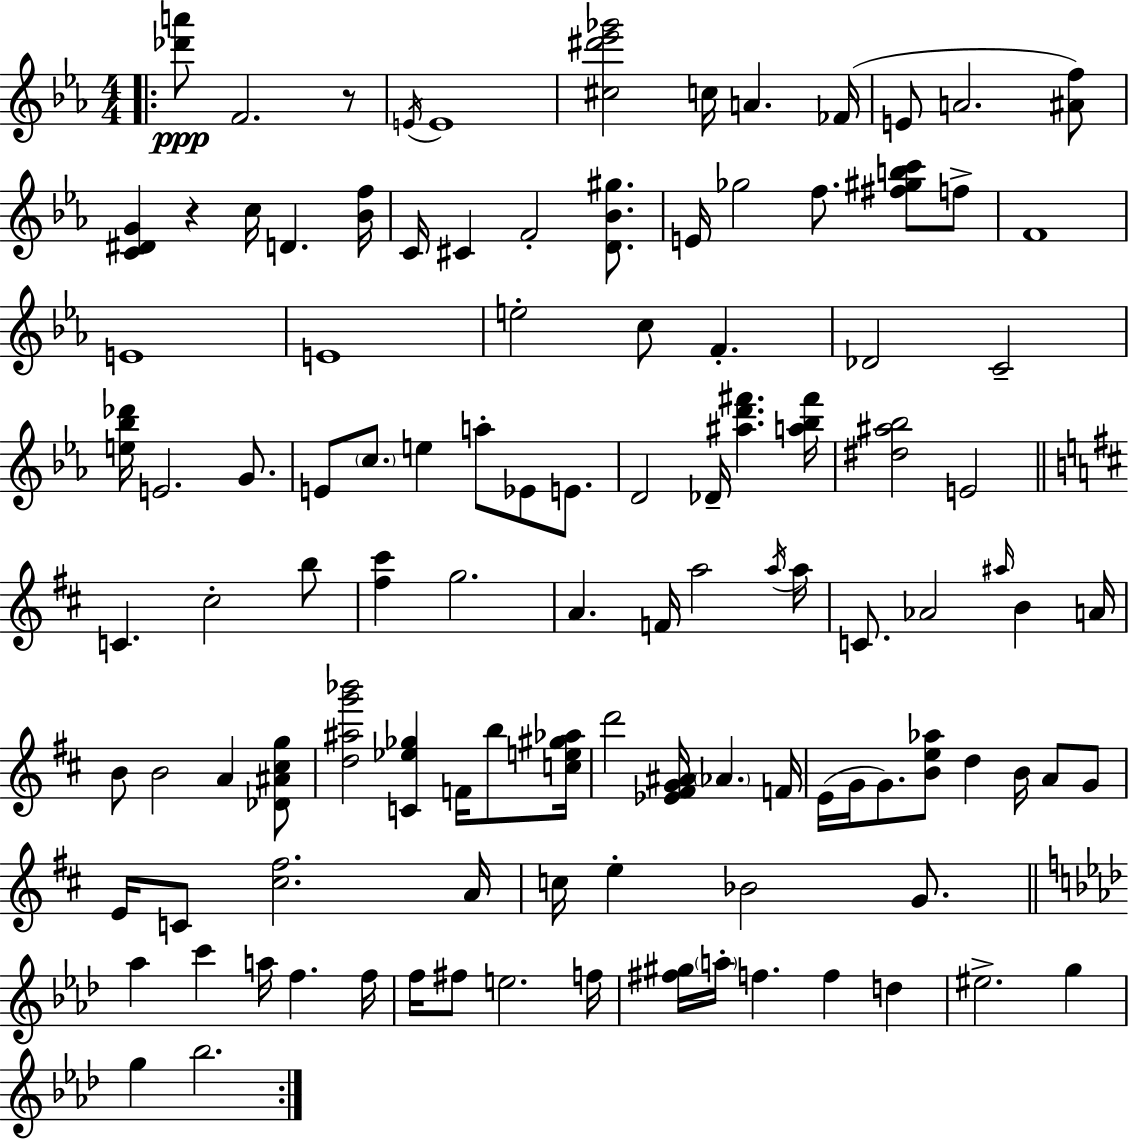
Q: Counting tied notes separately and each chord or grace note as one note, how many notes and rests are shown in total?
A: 111